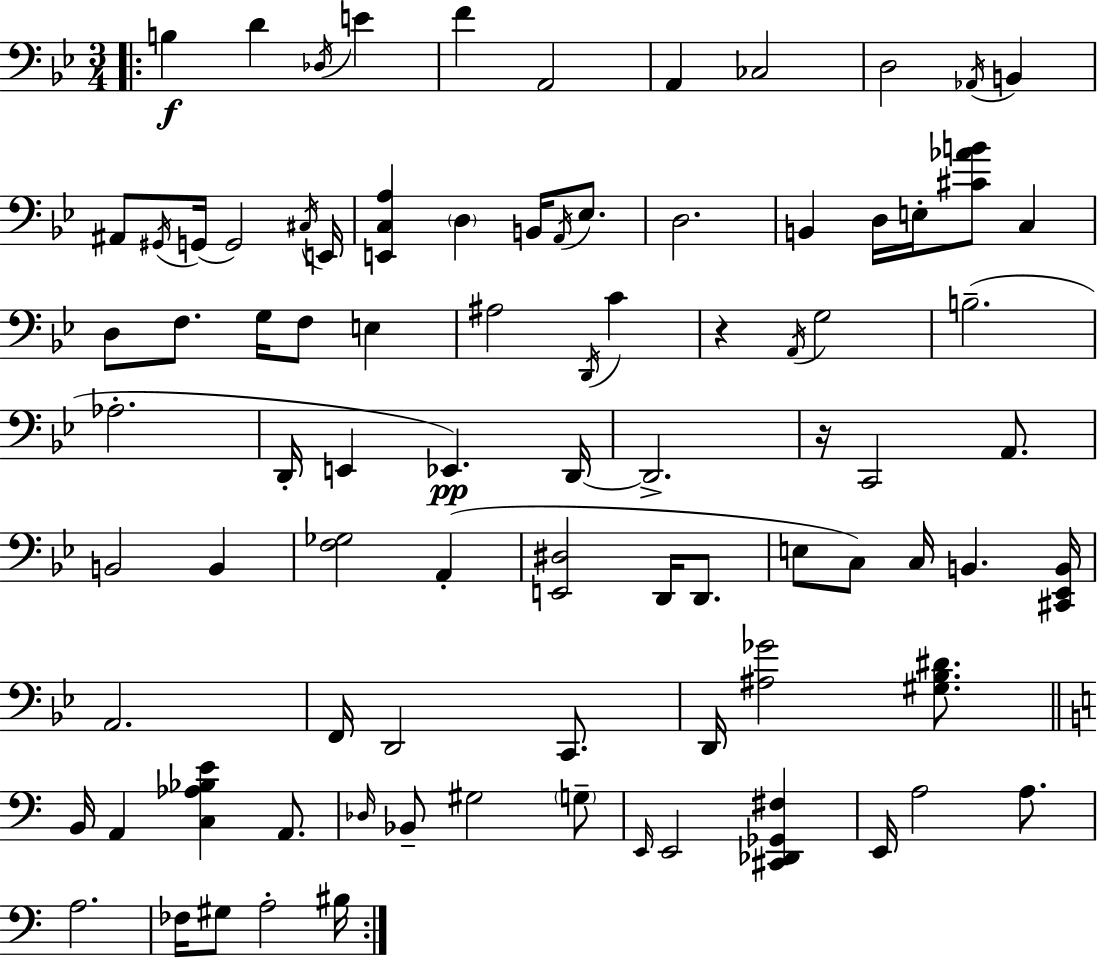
B3/q D4/q {Db3/s} E4/q F4/q A2/h A2/q Cb3/h D3/h {Ab2/s} B2/q A#2/e {G#2/s} G2/s G2/h {C#3/s} E2/s [E2,C3,A3]/q D3/q B2/s {A2/s} Eb3/e. D3/h. B2/q D3/s E3/s [C#4,Ab4,B4]/e C3/q D3/e F3/e. G3/s F3/e E3/q A#3/h {D2/s} C4/q R/q {A2/s} G3/h B3/h. Ab3/h. D2/s E2/q Eb2/q. D2/s D2/h. R/s C2/h A2/e. B2/h B2/q [F3,Gb3]/h A2/q [E2,D#3]/h D2/s D2/e. E3/e C3/e C3/s B2/q. [C#2,Eb2,B2]/s A2/h. F2/s D2/h C2/e. D2/s [A#3,Gb4]/h [G#3,Bb3,D#4]/e. B2/s A2/q [C3,Ab3,Bb3,E4]/q A2/e. {Db3/s} Bb2/e G#3/h G3/e {E2/s} E2/h [C#2,Db2,Gb2,F#3]/q E2/s A3/h A3/e. A3/h. Fb3/s G#3/e A3/h B#3/s